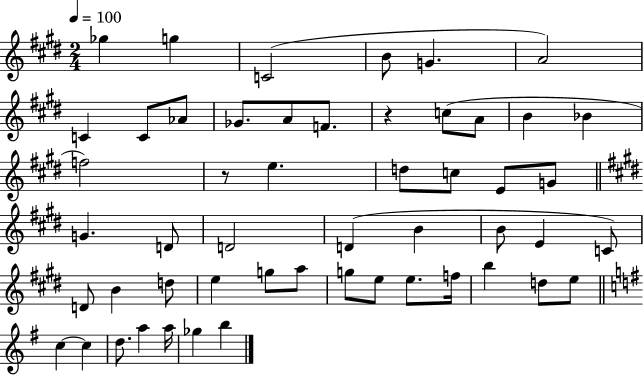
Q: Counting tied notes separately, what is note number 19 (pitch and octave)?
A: D5